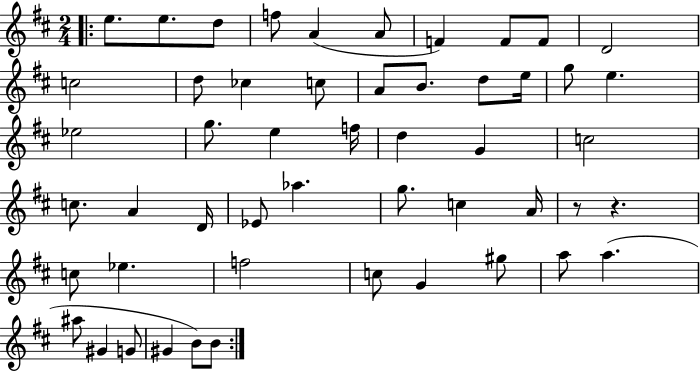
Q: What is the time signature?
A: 2/4